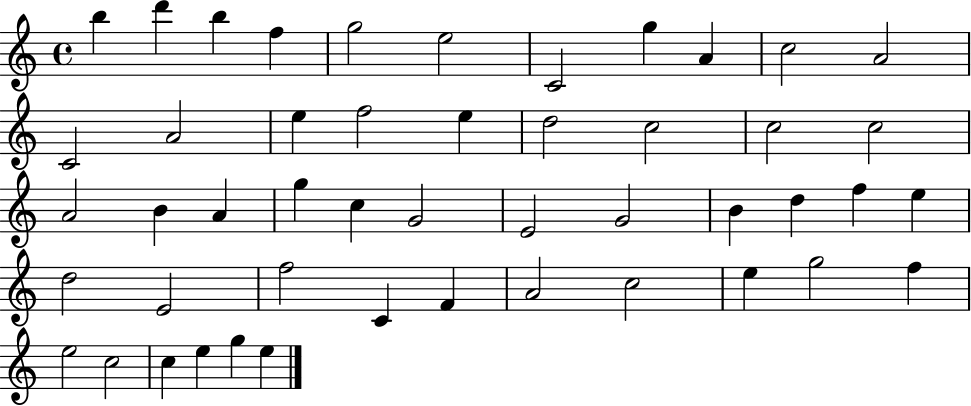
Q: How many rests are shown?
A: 0